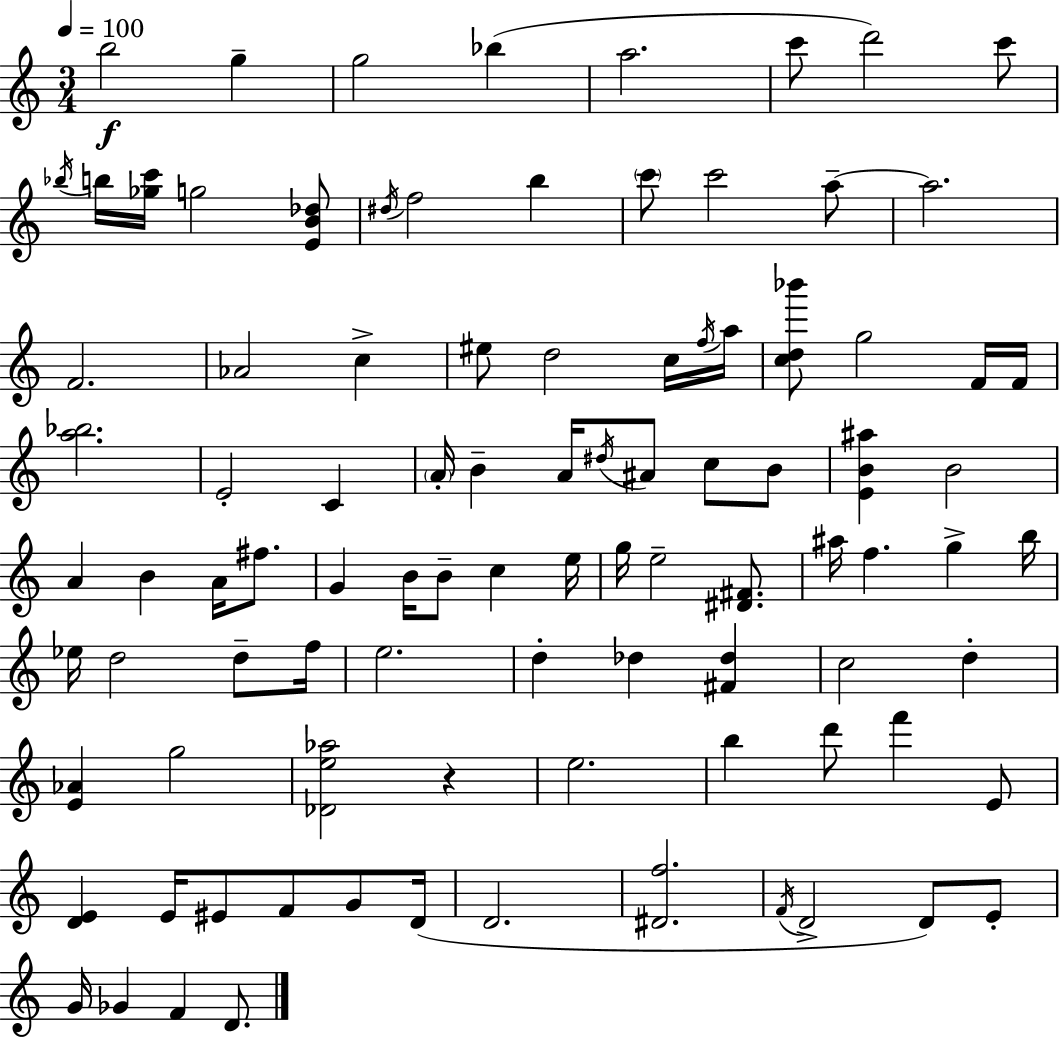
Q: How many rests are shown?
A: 1